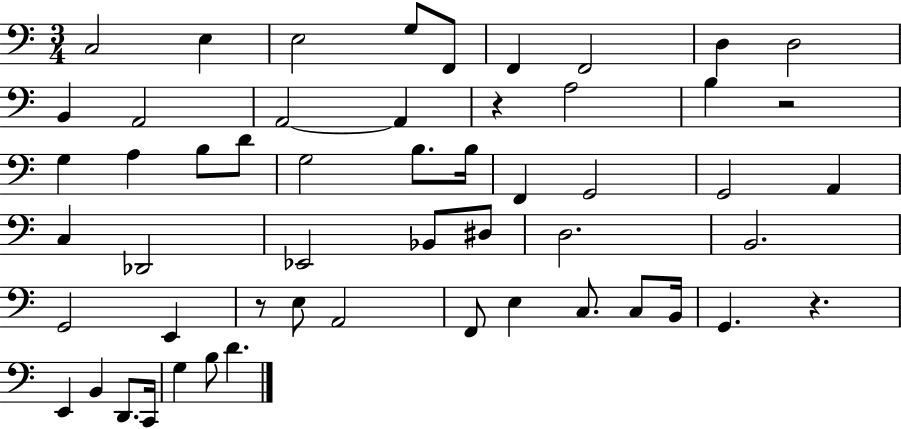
C3/h E3/q E3/h G3/e F2/e F2/q F2/h D3/q D3/h B2/q A2/h A2/h A2/q R/q A3/h B3/q R/h G3/q A3/q B3/e D4/e G3/h B3/e. B3/s F2/q G2/h G2/h A2/q C3/q Db2/h Eb2/h Bb2/e D#3/e D3/h. B2/h. G2/h E2/q R/e E3/e A2/h F2/e E3/q C3/e. C3/e B2/s G2/q. R/q. E2/q B2/q D2/e. C2/s G3/q B3/e D4/q.